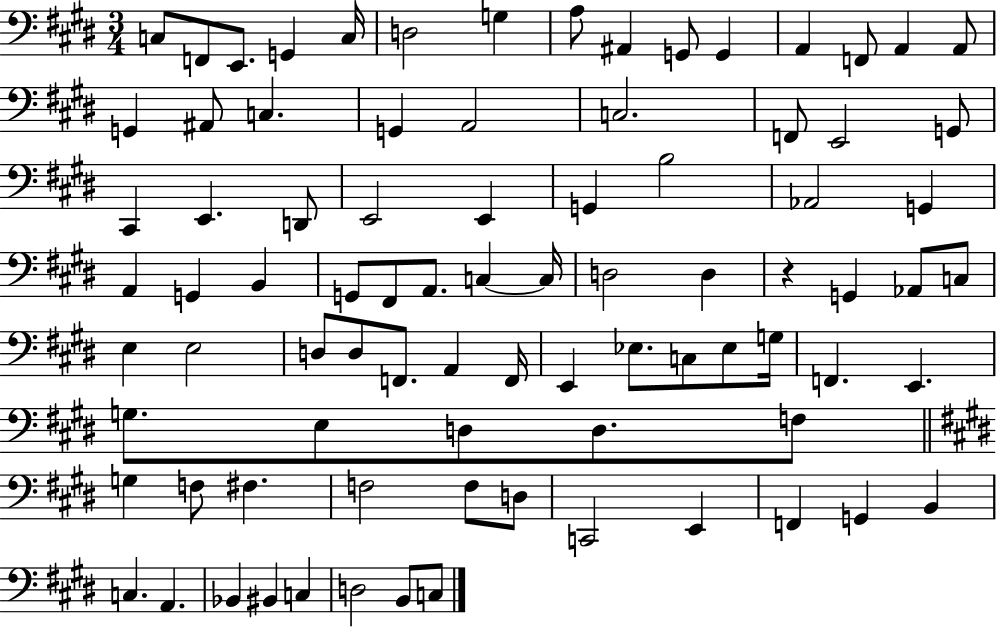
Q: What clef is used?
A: bass